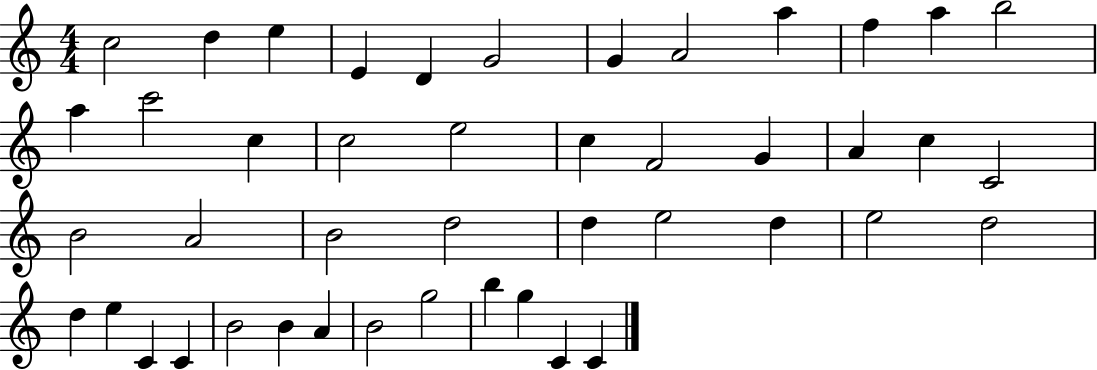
X:1
T:
M:4/4
L:1/8
K:C
c4 d2 e2 | E2 D2 G4 | G2 A4 a2 | f2 a2 b4 |
a2 c'4 c2 | c4 e4 | c2 F4 G2 | A2 c2 C4 |
B4 A4 | B4 d4 | d2 e4 d2 | e4 d4 |
d2 e2 C2 C2 | B4 B2 A2 | B4 g4 | b2 g2 C2 C2 |]